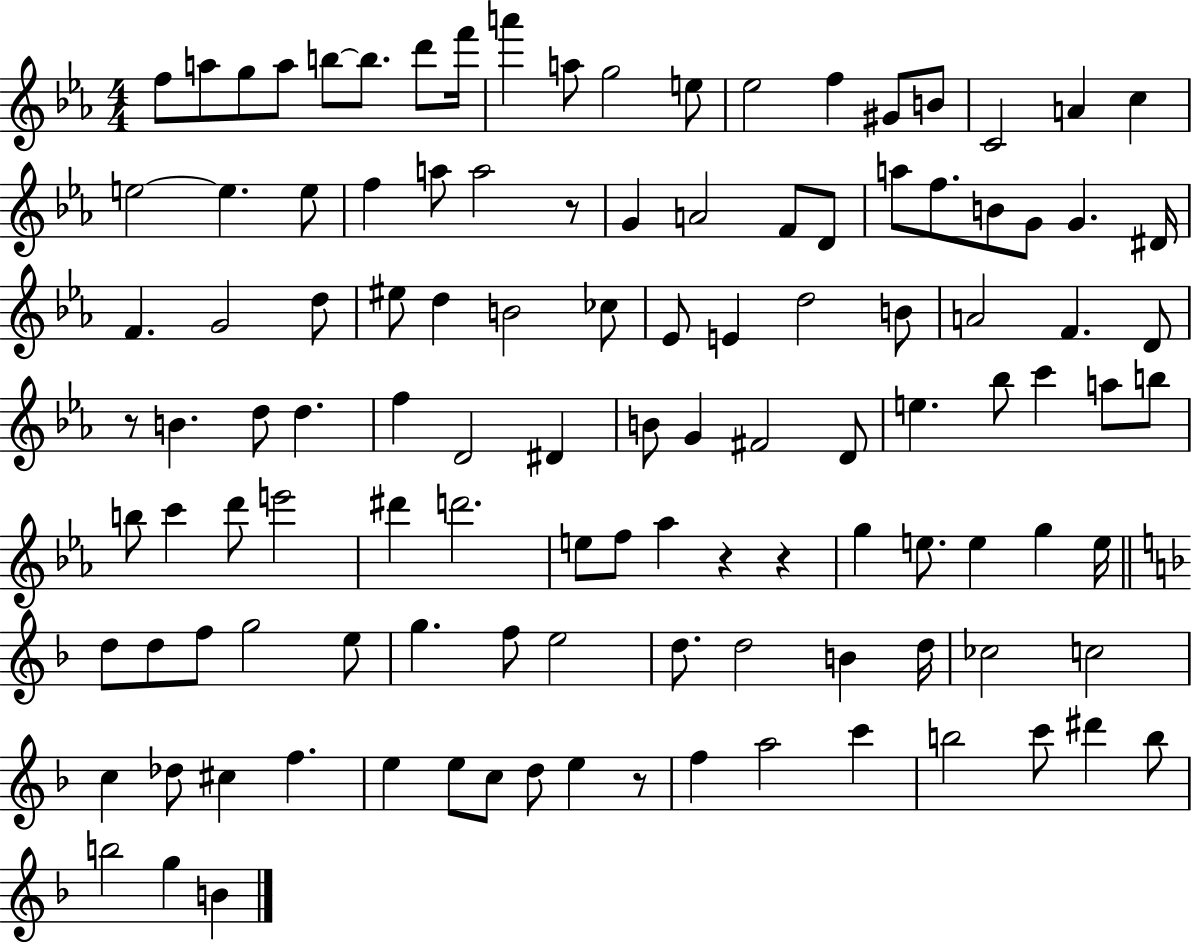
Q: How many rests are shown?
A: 5